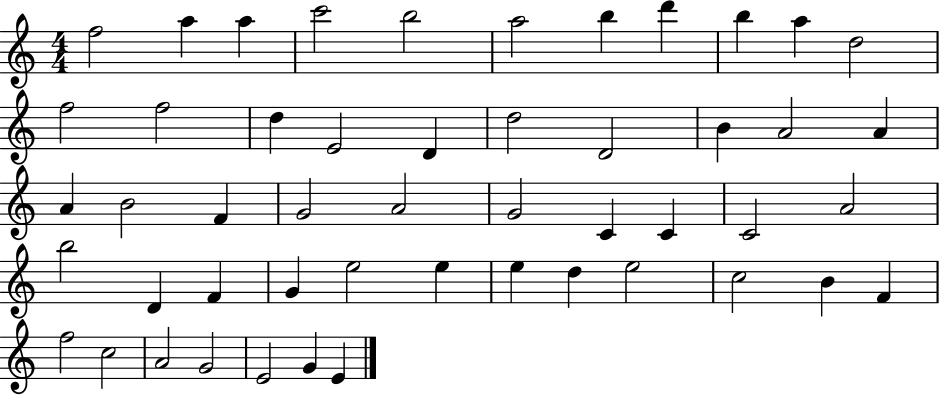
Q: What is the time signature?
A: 4/4